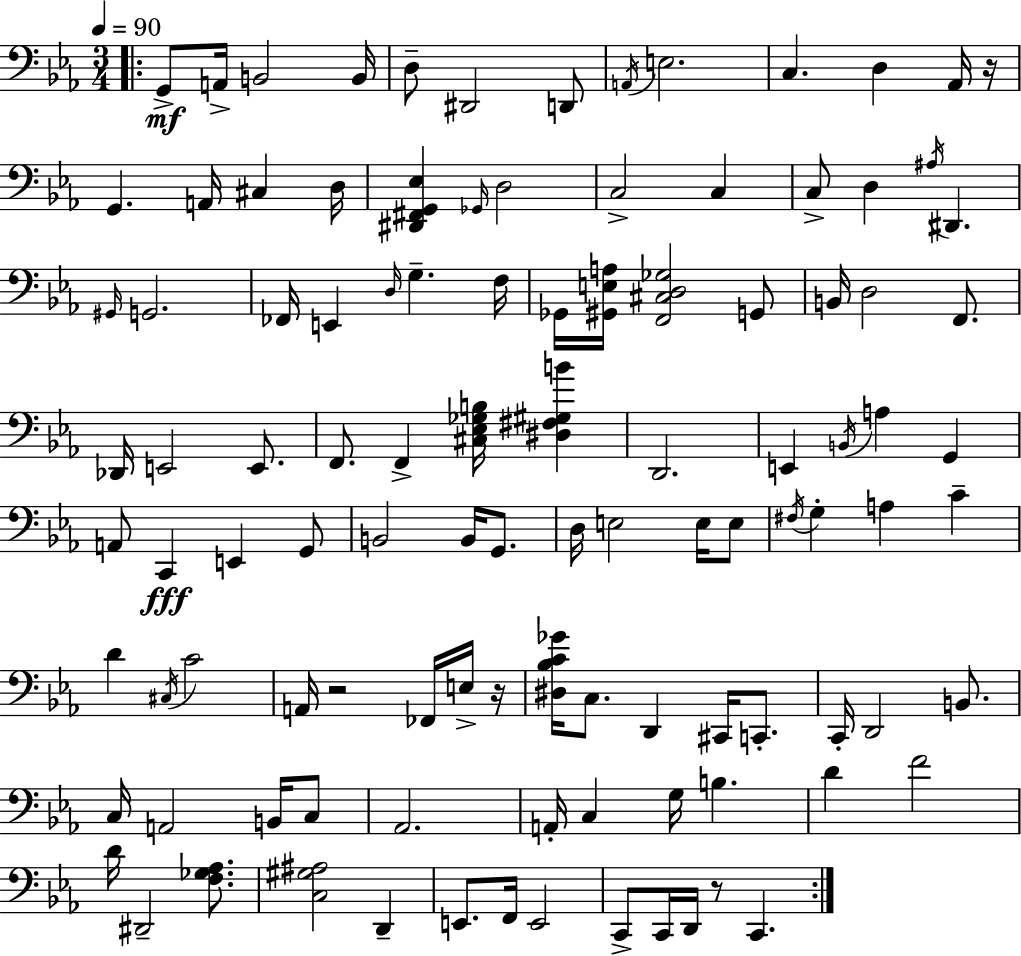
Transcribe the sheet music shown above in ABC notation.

X:1
T:
M:3/4
L:1/8
Q:1/4=90
K:Eb clef=bass
|: !mf!!accent!G,, !accent!=A,,/2 =B,,4 =B,,/2 | !tenuto!D, ^D,,4 =D,, | {/=A,,/2} =E,6 | C,3 D,2 A,,/2 z/2 |
G,,3 =A,,/2 ^C,2 D,/2 | [^D,,^F,,G,,E,]2 {_G,,/2} =D,4 | !accent!C,4 C,2 | !accent!C, D,2 {/^A,/2} ^D,,3 |
{^G,,/2} =G,,6 | _F,,/2 =E,,2 {D,/2} !tenuto!G,3 =F,/2 | _G,,/2 [^G,,=E,=A,]/2 [F,,^C,D,_G,]4 =G,, | =B,,/2 D,4 F,,3/2 |
_D,,/2 =E,,4 =E,,3/2 | F,,3/2 !accent!F,,2 [^C,E,_G,=B,]/2 [^D,^F,^G,=B]2 | D,,6 | =E,,2 {/=B,,/2} =A,2 G,,2 |
=A,, !fff!C,,2 =E,,2 G,, | =B,,4 =B,,/2 G,,3/2 | D,/2 =E,4 =E,/2 =E, | {/^F,/2} .G,2 =A,2 !tenuto!C2 |
D2 {/^C,/2} =C4 | =A,,/2 z4 _F,,/2 !accent!=E,/2 z/2 | [^D,B,C_G]/2 C,3/2 =D,,2 ^C,,/2 .=C,,3/2 | .C,,/2 D,,4 =B,,3/2 |
C,/2 =A,,4 =B,,/2 C, | A,,6 | .=A,,/2 C,2 G,/2 =B,3 | D2 F4 |
D/2 !tenuto!^D,,4 [F,_G,A,]3/2 | [C,^G,^A,]4 !tenuto!D,,2 | =E,,3/2 F,,/2 =E,,4 | !accent!C,, C,,/2 D,,/2 z C,,3 :|